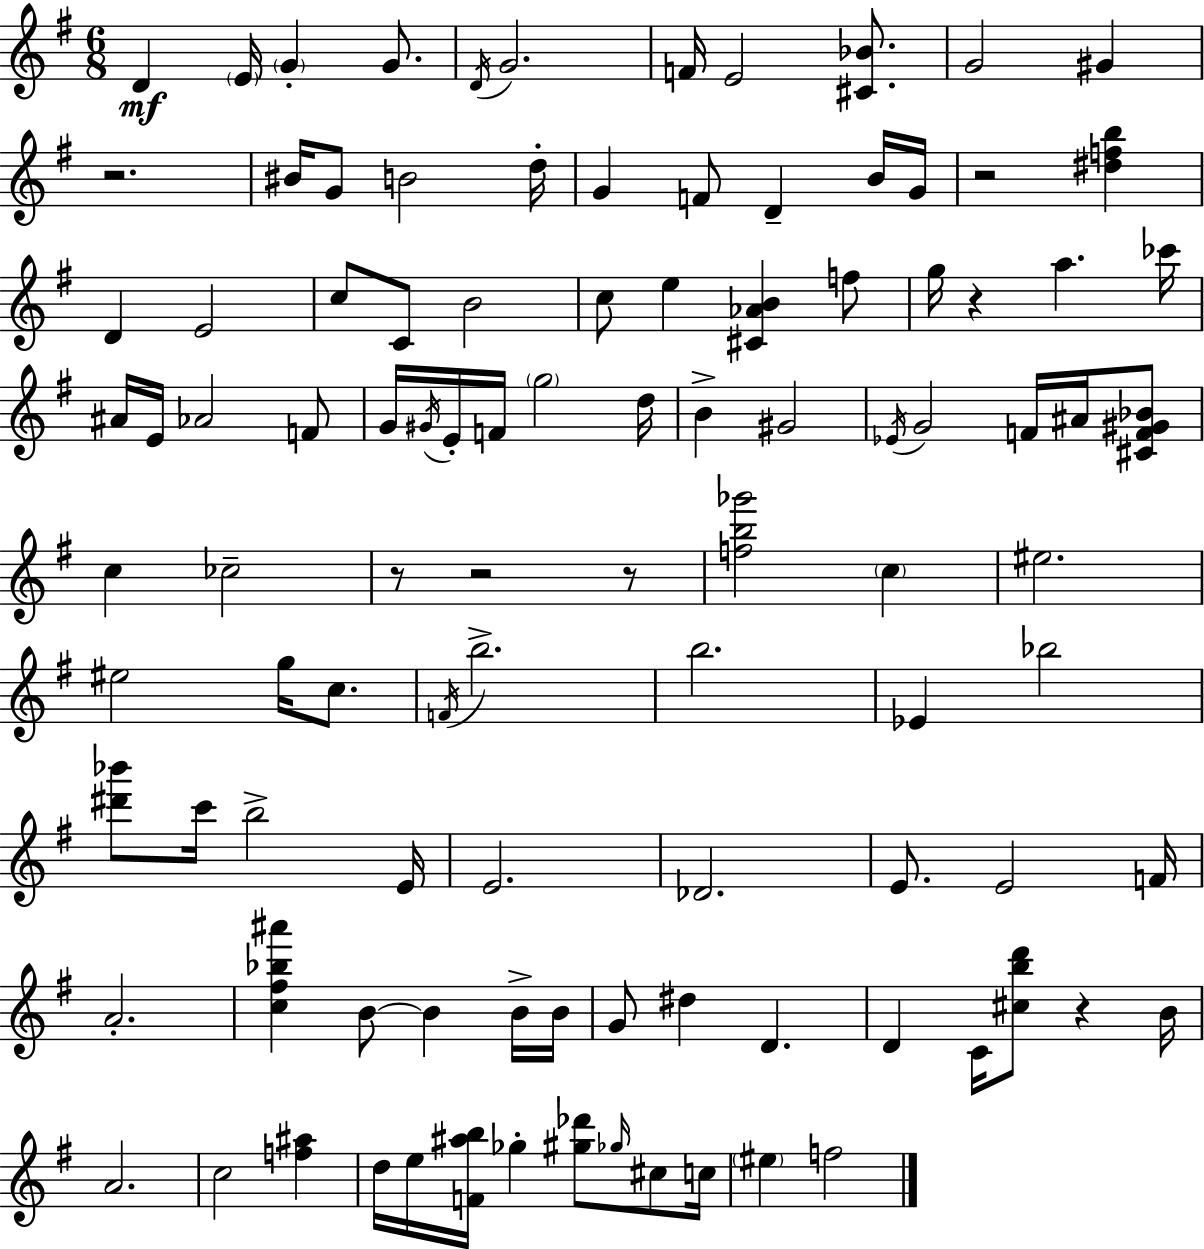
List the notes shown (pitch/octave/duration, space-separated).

D4/q E4/s G4/q G4/e. {D4/s} G4/h. F4/s E4/h [C#4,Bb4]/e. G4/h G#4/q R/h. B#4/s G4/e B4/h D5/s G4/q F4/e D4/q B4/s G4/s R/h [D#5,F5,B5]/q D4/q E4/h C5/e C4/e B4/h C5/e E5/q [C#4,Ab4,B4]/q F5/e G5/s R/q A5/q. Cb6/s A#4/s E4/s Ab4/h F4/e G4/s {G#4/s} E4/s F4/s G5/h D5/s B4/q G#4/h {Eb4/s} G4/h F4/s A#4/s [C#4,F4,G#4,Bb4]/e C5/q Cb5/h R/e R/h R/e [F5,B5,Gb6]/h C5/q E#5/h. E#5/h G5/s C5/e. {F4/s} B5/h. B5/h. Eb4/q Bb5/h [D#6,Bb6]/e C6/s B5/h E4/s E4/h. Db4/h. E4/e. E4/h F4/s A4/h. [C5,F#5,Bb5,A#6]/q B4/e B4/q B4/s B4/s G4/e D#5/q D4/q. D4/q C4/s [C#5,B5,D6]/e R/q B4/s A4/h. C5/h [F5,A#5]/q D5/s E5/s [F4,A#5,B5]/s Gb5/q [G#5,Db6]/e {Gb5/s} C#5/e C5/s E#5/q F5/h